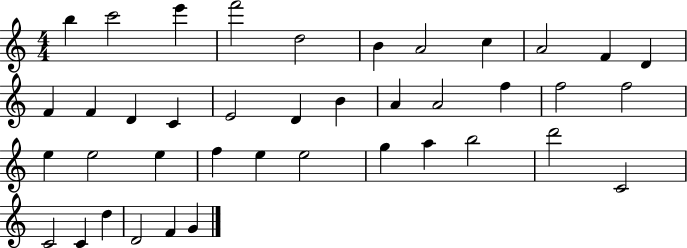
B5/q C6/h E6/q F6/h D5/h B4/q A4/h C5/q A4/h F4/q D4/q F4/q F4/q D4/q C4/q E4/h D4/q B4/q A4/q A4/h F5/q F5/h F5/h E5/q E5/h E5/q F5/q E5/q E5/h G5/q A5/q B5/h D6/h C4/h C4/h C4/q D5/q D4/h F4/q G4/q